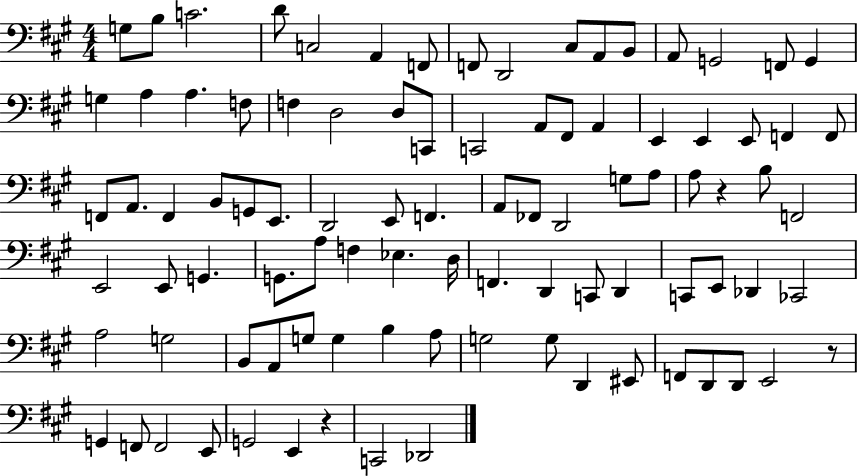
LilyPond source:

{
  \clef bass
  \numericTimeSignature
  \time 4/4
  \key a \major
  g8 b8 c'2. | d'8 c2 a,4 f,8 | f,8 d,2 cis8 a,8 b,8 | a,8 g,2 f,8 g,4 | \break g4 a4 a4. f8 | f4 d2 d8 c,8 | c,2 a,8 fis,8 a,4 | e,4 e,4 e,8 f,4 f,8 | \break f,8 a,8. f,4 b,8 g,8 e,8. | d,2 e,8 f,4. | a,8 fes,8 d,2 g8 a8 | a8 r4 b8 f,2 | \break e,2 e,8 g,4. | g,8. a8 f4 ees4. d16 | f,4. d,4 c,8 d,4 | c,8 e,8 des,4 ces,2 | \break a2 g2 | b,8 a,8 g8 g4 b4 a8 | g2 g8 d,4 eis,8 | f,8 d,8 d,8 e,2 r8 | \break g,4 f,8 f,2 e,8 | g,2 e,4 r4 | c,2 des,2 | \bar "|."
}